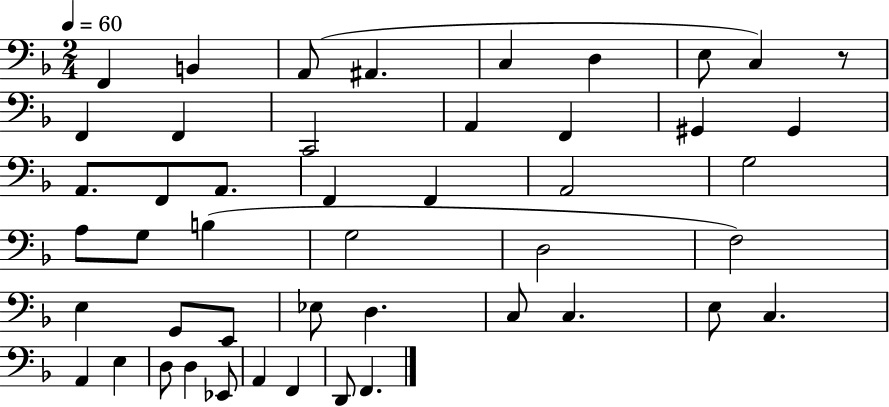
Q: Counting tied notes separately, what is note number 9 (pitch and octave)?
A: F2